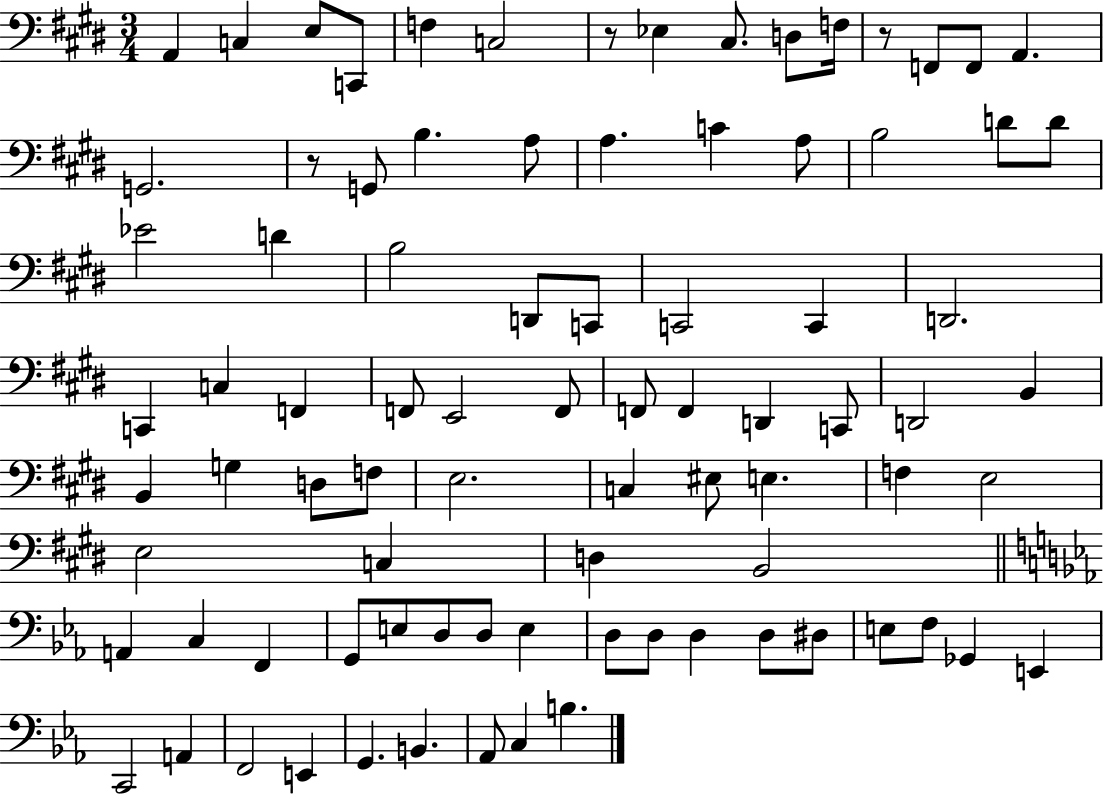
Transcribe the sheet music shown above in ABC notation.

X:1
T:
M:3/4
L:1/8
K:E clef=bass
A,,2 =C,2 E, =C,, | =F,2 =C,4 | z _E,2 C,3/2 =D, =F,/2 | z =F,, =F,, A,,3 |
=G,,6 | z =G,, B,3 A, | A,3 =C2 A, | B,4 =D =D |
_E4 =D2 | B,4 =D,, =C,, | =C,,4 =C,,2 | =D,,6 |
=C,,2 =C,2 =F,,2 | =F,, E,,4 =F,, | =F,, =F,,2 =D,,2 =C,, | =D,,4 B,,2 |
B,,2 =G,2 =D, =F, | E,6 | =C,2 ^E, =E,3 | =F,2 E,4 |
E,4 =C,2 | =D,2 B,,4 ||
K:Eb clef=bass
=A,,2 C,2 F,,2 | G,, =E, D, D, =E,2 | D, D, D,2 D, ^D, | =E, F, _G,,2 =E,,2 |
C,,4 =A,,2 | F,,4 =E,,2 | G,,3 =B,,3 | A,, C,2 =B,3 |]